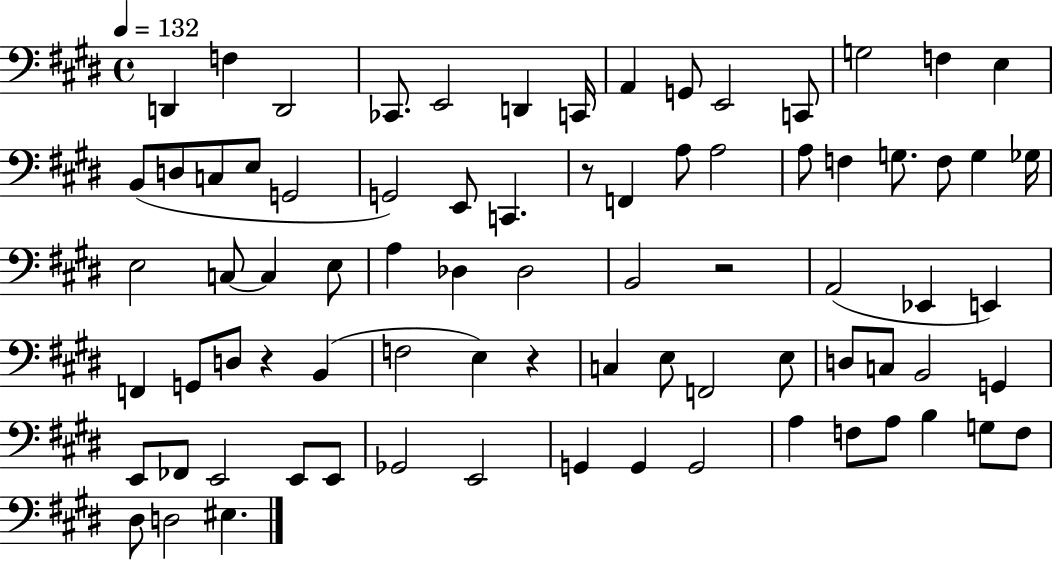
X:1
T:
M:C
L:1/8
Q:1/4=132
K:E clef=bass
=D,,2 =F,2 =D,,4 | _C,,3/2 E,,4 =D,,2 =C,,/2 | A,,2 =G,, E,,4 =C,, | =G,4 =F,2 E,2 |
(B,, =D, =C, E, =G,,4 | =G,,4) E,, =C,,3 | z =F,,2 A, A,4 | A, =F,2 =G,3/2 =F, =G,2 _G,/2 |
E,4 =C,- =C,2 E, | A,2 _D,2 _D,4 | B,,4 z4 | (A,,4 _E,,2 =E,,2) |
=F,,2 =G,, =D, z2 (B,,2 | =F,4 E,2) z2 | =C,2 E, =F,,4 E, | =D, =C, B,,4 =G,,2 |
E,, _F,, E,,4 E,, E,, | _G,,4 E,,4 | =G,,2 =G,,2 =G,,4 | A,2 =F, A, B,2 =G, =F, |
D, =D,4 ^E,3 |]